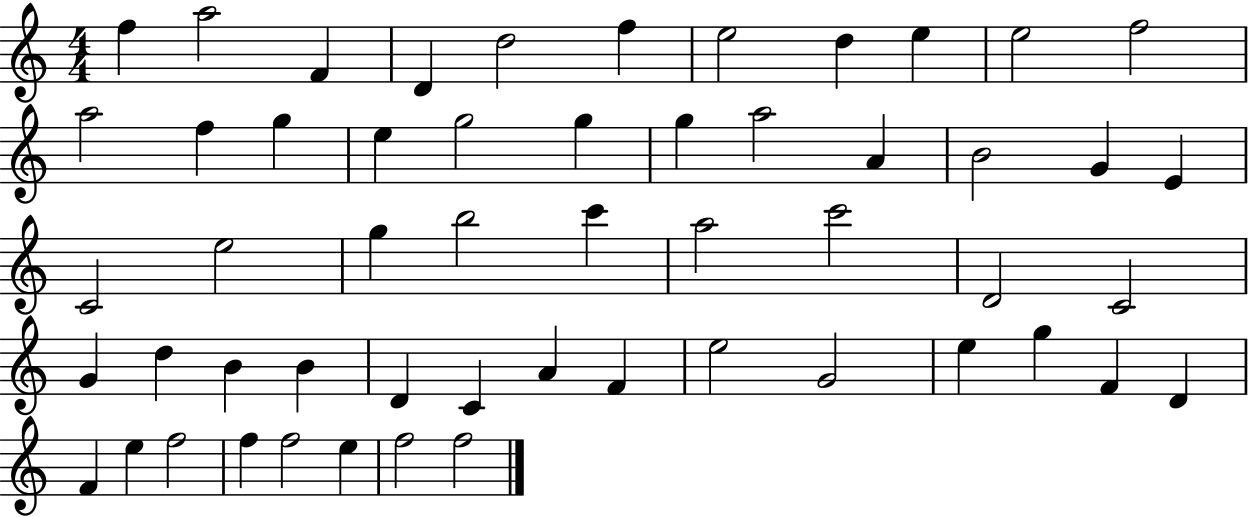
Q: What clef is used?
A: treble